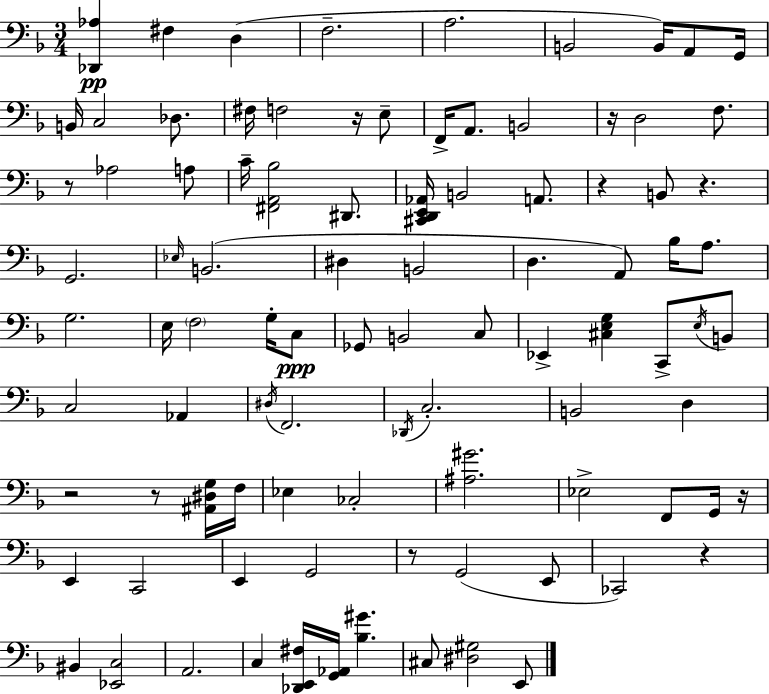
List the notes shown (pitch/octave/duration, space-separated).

[Db2,Ab3]/q F#3/q D3/q F3/h. A3/h. B2/h B2/s A2/e G2/s B2/s C3/h Db3/e. F#3/s F3/h R/s E3/e F2/s A2/e. B2/h R/s D3/h F3/e. R/e Ab3/h A3/e C4/s [F#2,A2,Bb3]/h D#2/e. [C#2,D2,E2,Ab2]/s B2/h A2/e. R/q B2/e R/q. G2/h. {Eb3/s} B2/h. D#3/q B2/h D3/q. A2/e Bb3/s A3/e. G3/h. E3/s F3/h G3/s C3/e Gb2/e B2/h C3/e Eb2/q [C#3,E3,G3]/q C2/e {E3/s} B2/e C3/h Ab2/q {D#3/s} F2/h. {Db2/s} C3/h. B2/h D3/q R/h R/e [A#2,D#3,G3]/s F3/s Eb3/q Cb3/h [A#3,G#4]/h. Eb3/h F2/e G2/s R/s E2/q C2/h E2/q G2/h R/e G2/h E2/e Cb2/h R/q B#2/q [Eb2,C3]/h A2/h. C3/q [Db2,E2,F#3]/s [G2,Ab2]/s [Bb3,G#4]/q. C#3/e [D#3,G#3]/h E2/e